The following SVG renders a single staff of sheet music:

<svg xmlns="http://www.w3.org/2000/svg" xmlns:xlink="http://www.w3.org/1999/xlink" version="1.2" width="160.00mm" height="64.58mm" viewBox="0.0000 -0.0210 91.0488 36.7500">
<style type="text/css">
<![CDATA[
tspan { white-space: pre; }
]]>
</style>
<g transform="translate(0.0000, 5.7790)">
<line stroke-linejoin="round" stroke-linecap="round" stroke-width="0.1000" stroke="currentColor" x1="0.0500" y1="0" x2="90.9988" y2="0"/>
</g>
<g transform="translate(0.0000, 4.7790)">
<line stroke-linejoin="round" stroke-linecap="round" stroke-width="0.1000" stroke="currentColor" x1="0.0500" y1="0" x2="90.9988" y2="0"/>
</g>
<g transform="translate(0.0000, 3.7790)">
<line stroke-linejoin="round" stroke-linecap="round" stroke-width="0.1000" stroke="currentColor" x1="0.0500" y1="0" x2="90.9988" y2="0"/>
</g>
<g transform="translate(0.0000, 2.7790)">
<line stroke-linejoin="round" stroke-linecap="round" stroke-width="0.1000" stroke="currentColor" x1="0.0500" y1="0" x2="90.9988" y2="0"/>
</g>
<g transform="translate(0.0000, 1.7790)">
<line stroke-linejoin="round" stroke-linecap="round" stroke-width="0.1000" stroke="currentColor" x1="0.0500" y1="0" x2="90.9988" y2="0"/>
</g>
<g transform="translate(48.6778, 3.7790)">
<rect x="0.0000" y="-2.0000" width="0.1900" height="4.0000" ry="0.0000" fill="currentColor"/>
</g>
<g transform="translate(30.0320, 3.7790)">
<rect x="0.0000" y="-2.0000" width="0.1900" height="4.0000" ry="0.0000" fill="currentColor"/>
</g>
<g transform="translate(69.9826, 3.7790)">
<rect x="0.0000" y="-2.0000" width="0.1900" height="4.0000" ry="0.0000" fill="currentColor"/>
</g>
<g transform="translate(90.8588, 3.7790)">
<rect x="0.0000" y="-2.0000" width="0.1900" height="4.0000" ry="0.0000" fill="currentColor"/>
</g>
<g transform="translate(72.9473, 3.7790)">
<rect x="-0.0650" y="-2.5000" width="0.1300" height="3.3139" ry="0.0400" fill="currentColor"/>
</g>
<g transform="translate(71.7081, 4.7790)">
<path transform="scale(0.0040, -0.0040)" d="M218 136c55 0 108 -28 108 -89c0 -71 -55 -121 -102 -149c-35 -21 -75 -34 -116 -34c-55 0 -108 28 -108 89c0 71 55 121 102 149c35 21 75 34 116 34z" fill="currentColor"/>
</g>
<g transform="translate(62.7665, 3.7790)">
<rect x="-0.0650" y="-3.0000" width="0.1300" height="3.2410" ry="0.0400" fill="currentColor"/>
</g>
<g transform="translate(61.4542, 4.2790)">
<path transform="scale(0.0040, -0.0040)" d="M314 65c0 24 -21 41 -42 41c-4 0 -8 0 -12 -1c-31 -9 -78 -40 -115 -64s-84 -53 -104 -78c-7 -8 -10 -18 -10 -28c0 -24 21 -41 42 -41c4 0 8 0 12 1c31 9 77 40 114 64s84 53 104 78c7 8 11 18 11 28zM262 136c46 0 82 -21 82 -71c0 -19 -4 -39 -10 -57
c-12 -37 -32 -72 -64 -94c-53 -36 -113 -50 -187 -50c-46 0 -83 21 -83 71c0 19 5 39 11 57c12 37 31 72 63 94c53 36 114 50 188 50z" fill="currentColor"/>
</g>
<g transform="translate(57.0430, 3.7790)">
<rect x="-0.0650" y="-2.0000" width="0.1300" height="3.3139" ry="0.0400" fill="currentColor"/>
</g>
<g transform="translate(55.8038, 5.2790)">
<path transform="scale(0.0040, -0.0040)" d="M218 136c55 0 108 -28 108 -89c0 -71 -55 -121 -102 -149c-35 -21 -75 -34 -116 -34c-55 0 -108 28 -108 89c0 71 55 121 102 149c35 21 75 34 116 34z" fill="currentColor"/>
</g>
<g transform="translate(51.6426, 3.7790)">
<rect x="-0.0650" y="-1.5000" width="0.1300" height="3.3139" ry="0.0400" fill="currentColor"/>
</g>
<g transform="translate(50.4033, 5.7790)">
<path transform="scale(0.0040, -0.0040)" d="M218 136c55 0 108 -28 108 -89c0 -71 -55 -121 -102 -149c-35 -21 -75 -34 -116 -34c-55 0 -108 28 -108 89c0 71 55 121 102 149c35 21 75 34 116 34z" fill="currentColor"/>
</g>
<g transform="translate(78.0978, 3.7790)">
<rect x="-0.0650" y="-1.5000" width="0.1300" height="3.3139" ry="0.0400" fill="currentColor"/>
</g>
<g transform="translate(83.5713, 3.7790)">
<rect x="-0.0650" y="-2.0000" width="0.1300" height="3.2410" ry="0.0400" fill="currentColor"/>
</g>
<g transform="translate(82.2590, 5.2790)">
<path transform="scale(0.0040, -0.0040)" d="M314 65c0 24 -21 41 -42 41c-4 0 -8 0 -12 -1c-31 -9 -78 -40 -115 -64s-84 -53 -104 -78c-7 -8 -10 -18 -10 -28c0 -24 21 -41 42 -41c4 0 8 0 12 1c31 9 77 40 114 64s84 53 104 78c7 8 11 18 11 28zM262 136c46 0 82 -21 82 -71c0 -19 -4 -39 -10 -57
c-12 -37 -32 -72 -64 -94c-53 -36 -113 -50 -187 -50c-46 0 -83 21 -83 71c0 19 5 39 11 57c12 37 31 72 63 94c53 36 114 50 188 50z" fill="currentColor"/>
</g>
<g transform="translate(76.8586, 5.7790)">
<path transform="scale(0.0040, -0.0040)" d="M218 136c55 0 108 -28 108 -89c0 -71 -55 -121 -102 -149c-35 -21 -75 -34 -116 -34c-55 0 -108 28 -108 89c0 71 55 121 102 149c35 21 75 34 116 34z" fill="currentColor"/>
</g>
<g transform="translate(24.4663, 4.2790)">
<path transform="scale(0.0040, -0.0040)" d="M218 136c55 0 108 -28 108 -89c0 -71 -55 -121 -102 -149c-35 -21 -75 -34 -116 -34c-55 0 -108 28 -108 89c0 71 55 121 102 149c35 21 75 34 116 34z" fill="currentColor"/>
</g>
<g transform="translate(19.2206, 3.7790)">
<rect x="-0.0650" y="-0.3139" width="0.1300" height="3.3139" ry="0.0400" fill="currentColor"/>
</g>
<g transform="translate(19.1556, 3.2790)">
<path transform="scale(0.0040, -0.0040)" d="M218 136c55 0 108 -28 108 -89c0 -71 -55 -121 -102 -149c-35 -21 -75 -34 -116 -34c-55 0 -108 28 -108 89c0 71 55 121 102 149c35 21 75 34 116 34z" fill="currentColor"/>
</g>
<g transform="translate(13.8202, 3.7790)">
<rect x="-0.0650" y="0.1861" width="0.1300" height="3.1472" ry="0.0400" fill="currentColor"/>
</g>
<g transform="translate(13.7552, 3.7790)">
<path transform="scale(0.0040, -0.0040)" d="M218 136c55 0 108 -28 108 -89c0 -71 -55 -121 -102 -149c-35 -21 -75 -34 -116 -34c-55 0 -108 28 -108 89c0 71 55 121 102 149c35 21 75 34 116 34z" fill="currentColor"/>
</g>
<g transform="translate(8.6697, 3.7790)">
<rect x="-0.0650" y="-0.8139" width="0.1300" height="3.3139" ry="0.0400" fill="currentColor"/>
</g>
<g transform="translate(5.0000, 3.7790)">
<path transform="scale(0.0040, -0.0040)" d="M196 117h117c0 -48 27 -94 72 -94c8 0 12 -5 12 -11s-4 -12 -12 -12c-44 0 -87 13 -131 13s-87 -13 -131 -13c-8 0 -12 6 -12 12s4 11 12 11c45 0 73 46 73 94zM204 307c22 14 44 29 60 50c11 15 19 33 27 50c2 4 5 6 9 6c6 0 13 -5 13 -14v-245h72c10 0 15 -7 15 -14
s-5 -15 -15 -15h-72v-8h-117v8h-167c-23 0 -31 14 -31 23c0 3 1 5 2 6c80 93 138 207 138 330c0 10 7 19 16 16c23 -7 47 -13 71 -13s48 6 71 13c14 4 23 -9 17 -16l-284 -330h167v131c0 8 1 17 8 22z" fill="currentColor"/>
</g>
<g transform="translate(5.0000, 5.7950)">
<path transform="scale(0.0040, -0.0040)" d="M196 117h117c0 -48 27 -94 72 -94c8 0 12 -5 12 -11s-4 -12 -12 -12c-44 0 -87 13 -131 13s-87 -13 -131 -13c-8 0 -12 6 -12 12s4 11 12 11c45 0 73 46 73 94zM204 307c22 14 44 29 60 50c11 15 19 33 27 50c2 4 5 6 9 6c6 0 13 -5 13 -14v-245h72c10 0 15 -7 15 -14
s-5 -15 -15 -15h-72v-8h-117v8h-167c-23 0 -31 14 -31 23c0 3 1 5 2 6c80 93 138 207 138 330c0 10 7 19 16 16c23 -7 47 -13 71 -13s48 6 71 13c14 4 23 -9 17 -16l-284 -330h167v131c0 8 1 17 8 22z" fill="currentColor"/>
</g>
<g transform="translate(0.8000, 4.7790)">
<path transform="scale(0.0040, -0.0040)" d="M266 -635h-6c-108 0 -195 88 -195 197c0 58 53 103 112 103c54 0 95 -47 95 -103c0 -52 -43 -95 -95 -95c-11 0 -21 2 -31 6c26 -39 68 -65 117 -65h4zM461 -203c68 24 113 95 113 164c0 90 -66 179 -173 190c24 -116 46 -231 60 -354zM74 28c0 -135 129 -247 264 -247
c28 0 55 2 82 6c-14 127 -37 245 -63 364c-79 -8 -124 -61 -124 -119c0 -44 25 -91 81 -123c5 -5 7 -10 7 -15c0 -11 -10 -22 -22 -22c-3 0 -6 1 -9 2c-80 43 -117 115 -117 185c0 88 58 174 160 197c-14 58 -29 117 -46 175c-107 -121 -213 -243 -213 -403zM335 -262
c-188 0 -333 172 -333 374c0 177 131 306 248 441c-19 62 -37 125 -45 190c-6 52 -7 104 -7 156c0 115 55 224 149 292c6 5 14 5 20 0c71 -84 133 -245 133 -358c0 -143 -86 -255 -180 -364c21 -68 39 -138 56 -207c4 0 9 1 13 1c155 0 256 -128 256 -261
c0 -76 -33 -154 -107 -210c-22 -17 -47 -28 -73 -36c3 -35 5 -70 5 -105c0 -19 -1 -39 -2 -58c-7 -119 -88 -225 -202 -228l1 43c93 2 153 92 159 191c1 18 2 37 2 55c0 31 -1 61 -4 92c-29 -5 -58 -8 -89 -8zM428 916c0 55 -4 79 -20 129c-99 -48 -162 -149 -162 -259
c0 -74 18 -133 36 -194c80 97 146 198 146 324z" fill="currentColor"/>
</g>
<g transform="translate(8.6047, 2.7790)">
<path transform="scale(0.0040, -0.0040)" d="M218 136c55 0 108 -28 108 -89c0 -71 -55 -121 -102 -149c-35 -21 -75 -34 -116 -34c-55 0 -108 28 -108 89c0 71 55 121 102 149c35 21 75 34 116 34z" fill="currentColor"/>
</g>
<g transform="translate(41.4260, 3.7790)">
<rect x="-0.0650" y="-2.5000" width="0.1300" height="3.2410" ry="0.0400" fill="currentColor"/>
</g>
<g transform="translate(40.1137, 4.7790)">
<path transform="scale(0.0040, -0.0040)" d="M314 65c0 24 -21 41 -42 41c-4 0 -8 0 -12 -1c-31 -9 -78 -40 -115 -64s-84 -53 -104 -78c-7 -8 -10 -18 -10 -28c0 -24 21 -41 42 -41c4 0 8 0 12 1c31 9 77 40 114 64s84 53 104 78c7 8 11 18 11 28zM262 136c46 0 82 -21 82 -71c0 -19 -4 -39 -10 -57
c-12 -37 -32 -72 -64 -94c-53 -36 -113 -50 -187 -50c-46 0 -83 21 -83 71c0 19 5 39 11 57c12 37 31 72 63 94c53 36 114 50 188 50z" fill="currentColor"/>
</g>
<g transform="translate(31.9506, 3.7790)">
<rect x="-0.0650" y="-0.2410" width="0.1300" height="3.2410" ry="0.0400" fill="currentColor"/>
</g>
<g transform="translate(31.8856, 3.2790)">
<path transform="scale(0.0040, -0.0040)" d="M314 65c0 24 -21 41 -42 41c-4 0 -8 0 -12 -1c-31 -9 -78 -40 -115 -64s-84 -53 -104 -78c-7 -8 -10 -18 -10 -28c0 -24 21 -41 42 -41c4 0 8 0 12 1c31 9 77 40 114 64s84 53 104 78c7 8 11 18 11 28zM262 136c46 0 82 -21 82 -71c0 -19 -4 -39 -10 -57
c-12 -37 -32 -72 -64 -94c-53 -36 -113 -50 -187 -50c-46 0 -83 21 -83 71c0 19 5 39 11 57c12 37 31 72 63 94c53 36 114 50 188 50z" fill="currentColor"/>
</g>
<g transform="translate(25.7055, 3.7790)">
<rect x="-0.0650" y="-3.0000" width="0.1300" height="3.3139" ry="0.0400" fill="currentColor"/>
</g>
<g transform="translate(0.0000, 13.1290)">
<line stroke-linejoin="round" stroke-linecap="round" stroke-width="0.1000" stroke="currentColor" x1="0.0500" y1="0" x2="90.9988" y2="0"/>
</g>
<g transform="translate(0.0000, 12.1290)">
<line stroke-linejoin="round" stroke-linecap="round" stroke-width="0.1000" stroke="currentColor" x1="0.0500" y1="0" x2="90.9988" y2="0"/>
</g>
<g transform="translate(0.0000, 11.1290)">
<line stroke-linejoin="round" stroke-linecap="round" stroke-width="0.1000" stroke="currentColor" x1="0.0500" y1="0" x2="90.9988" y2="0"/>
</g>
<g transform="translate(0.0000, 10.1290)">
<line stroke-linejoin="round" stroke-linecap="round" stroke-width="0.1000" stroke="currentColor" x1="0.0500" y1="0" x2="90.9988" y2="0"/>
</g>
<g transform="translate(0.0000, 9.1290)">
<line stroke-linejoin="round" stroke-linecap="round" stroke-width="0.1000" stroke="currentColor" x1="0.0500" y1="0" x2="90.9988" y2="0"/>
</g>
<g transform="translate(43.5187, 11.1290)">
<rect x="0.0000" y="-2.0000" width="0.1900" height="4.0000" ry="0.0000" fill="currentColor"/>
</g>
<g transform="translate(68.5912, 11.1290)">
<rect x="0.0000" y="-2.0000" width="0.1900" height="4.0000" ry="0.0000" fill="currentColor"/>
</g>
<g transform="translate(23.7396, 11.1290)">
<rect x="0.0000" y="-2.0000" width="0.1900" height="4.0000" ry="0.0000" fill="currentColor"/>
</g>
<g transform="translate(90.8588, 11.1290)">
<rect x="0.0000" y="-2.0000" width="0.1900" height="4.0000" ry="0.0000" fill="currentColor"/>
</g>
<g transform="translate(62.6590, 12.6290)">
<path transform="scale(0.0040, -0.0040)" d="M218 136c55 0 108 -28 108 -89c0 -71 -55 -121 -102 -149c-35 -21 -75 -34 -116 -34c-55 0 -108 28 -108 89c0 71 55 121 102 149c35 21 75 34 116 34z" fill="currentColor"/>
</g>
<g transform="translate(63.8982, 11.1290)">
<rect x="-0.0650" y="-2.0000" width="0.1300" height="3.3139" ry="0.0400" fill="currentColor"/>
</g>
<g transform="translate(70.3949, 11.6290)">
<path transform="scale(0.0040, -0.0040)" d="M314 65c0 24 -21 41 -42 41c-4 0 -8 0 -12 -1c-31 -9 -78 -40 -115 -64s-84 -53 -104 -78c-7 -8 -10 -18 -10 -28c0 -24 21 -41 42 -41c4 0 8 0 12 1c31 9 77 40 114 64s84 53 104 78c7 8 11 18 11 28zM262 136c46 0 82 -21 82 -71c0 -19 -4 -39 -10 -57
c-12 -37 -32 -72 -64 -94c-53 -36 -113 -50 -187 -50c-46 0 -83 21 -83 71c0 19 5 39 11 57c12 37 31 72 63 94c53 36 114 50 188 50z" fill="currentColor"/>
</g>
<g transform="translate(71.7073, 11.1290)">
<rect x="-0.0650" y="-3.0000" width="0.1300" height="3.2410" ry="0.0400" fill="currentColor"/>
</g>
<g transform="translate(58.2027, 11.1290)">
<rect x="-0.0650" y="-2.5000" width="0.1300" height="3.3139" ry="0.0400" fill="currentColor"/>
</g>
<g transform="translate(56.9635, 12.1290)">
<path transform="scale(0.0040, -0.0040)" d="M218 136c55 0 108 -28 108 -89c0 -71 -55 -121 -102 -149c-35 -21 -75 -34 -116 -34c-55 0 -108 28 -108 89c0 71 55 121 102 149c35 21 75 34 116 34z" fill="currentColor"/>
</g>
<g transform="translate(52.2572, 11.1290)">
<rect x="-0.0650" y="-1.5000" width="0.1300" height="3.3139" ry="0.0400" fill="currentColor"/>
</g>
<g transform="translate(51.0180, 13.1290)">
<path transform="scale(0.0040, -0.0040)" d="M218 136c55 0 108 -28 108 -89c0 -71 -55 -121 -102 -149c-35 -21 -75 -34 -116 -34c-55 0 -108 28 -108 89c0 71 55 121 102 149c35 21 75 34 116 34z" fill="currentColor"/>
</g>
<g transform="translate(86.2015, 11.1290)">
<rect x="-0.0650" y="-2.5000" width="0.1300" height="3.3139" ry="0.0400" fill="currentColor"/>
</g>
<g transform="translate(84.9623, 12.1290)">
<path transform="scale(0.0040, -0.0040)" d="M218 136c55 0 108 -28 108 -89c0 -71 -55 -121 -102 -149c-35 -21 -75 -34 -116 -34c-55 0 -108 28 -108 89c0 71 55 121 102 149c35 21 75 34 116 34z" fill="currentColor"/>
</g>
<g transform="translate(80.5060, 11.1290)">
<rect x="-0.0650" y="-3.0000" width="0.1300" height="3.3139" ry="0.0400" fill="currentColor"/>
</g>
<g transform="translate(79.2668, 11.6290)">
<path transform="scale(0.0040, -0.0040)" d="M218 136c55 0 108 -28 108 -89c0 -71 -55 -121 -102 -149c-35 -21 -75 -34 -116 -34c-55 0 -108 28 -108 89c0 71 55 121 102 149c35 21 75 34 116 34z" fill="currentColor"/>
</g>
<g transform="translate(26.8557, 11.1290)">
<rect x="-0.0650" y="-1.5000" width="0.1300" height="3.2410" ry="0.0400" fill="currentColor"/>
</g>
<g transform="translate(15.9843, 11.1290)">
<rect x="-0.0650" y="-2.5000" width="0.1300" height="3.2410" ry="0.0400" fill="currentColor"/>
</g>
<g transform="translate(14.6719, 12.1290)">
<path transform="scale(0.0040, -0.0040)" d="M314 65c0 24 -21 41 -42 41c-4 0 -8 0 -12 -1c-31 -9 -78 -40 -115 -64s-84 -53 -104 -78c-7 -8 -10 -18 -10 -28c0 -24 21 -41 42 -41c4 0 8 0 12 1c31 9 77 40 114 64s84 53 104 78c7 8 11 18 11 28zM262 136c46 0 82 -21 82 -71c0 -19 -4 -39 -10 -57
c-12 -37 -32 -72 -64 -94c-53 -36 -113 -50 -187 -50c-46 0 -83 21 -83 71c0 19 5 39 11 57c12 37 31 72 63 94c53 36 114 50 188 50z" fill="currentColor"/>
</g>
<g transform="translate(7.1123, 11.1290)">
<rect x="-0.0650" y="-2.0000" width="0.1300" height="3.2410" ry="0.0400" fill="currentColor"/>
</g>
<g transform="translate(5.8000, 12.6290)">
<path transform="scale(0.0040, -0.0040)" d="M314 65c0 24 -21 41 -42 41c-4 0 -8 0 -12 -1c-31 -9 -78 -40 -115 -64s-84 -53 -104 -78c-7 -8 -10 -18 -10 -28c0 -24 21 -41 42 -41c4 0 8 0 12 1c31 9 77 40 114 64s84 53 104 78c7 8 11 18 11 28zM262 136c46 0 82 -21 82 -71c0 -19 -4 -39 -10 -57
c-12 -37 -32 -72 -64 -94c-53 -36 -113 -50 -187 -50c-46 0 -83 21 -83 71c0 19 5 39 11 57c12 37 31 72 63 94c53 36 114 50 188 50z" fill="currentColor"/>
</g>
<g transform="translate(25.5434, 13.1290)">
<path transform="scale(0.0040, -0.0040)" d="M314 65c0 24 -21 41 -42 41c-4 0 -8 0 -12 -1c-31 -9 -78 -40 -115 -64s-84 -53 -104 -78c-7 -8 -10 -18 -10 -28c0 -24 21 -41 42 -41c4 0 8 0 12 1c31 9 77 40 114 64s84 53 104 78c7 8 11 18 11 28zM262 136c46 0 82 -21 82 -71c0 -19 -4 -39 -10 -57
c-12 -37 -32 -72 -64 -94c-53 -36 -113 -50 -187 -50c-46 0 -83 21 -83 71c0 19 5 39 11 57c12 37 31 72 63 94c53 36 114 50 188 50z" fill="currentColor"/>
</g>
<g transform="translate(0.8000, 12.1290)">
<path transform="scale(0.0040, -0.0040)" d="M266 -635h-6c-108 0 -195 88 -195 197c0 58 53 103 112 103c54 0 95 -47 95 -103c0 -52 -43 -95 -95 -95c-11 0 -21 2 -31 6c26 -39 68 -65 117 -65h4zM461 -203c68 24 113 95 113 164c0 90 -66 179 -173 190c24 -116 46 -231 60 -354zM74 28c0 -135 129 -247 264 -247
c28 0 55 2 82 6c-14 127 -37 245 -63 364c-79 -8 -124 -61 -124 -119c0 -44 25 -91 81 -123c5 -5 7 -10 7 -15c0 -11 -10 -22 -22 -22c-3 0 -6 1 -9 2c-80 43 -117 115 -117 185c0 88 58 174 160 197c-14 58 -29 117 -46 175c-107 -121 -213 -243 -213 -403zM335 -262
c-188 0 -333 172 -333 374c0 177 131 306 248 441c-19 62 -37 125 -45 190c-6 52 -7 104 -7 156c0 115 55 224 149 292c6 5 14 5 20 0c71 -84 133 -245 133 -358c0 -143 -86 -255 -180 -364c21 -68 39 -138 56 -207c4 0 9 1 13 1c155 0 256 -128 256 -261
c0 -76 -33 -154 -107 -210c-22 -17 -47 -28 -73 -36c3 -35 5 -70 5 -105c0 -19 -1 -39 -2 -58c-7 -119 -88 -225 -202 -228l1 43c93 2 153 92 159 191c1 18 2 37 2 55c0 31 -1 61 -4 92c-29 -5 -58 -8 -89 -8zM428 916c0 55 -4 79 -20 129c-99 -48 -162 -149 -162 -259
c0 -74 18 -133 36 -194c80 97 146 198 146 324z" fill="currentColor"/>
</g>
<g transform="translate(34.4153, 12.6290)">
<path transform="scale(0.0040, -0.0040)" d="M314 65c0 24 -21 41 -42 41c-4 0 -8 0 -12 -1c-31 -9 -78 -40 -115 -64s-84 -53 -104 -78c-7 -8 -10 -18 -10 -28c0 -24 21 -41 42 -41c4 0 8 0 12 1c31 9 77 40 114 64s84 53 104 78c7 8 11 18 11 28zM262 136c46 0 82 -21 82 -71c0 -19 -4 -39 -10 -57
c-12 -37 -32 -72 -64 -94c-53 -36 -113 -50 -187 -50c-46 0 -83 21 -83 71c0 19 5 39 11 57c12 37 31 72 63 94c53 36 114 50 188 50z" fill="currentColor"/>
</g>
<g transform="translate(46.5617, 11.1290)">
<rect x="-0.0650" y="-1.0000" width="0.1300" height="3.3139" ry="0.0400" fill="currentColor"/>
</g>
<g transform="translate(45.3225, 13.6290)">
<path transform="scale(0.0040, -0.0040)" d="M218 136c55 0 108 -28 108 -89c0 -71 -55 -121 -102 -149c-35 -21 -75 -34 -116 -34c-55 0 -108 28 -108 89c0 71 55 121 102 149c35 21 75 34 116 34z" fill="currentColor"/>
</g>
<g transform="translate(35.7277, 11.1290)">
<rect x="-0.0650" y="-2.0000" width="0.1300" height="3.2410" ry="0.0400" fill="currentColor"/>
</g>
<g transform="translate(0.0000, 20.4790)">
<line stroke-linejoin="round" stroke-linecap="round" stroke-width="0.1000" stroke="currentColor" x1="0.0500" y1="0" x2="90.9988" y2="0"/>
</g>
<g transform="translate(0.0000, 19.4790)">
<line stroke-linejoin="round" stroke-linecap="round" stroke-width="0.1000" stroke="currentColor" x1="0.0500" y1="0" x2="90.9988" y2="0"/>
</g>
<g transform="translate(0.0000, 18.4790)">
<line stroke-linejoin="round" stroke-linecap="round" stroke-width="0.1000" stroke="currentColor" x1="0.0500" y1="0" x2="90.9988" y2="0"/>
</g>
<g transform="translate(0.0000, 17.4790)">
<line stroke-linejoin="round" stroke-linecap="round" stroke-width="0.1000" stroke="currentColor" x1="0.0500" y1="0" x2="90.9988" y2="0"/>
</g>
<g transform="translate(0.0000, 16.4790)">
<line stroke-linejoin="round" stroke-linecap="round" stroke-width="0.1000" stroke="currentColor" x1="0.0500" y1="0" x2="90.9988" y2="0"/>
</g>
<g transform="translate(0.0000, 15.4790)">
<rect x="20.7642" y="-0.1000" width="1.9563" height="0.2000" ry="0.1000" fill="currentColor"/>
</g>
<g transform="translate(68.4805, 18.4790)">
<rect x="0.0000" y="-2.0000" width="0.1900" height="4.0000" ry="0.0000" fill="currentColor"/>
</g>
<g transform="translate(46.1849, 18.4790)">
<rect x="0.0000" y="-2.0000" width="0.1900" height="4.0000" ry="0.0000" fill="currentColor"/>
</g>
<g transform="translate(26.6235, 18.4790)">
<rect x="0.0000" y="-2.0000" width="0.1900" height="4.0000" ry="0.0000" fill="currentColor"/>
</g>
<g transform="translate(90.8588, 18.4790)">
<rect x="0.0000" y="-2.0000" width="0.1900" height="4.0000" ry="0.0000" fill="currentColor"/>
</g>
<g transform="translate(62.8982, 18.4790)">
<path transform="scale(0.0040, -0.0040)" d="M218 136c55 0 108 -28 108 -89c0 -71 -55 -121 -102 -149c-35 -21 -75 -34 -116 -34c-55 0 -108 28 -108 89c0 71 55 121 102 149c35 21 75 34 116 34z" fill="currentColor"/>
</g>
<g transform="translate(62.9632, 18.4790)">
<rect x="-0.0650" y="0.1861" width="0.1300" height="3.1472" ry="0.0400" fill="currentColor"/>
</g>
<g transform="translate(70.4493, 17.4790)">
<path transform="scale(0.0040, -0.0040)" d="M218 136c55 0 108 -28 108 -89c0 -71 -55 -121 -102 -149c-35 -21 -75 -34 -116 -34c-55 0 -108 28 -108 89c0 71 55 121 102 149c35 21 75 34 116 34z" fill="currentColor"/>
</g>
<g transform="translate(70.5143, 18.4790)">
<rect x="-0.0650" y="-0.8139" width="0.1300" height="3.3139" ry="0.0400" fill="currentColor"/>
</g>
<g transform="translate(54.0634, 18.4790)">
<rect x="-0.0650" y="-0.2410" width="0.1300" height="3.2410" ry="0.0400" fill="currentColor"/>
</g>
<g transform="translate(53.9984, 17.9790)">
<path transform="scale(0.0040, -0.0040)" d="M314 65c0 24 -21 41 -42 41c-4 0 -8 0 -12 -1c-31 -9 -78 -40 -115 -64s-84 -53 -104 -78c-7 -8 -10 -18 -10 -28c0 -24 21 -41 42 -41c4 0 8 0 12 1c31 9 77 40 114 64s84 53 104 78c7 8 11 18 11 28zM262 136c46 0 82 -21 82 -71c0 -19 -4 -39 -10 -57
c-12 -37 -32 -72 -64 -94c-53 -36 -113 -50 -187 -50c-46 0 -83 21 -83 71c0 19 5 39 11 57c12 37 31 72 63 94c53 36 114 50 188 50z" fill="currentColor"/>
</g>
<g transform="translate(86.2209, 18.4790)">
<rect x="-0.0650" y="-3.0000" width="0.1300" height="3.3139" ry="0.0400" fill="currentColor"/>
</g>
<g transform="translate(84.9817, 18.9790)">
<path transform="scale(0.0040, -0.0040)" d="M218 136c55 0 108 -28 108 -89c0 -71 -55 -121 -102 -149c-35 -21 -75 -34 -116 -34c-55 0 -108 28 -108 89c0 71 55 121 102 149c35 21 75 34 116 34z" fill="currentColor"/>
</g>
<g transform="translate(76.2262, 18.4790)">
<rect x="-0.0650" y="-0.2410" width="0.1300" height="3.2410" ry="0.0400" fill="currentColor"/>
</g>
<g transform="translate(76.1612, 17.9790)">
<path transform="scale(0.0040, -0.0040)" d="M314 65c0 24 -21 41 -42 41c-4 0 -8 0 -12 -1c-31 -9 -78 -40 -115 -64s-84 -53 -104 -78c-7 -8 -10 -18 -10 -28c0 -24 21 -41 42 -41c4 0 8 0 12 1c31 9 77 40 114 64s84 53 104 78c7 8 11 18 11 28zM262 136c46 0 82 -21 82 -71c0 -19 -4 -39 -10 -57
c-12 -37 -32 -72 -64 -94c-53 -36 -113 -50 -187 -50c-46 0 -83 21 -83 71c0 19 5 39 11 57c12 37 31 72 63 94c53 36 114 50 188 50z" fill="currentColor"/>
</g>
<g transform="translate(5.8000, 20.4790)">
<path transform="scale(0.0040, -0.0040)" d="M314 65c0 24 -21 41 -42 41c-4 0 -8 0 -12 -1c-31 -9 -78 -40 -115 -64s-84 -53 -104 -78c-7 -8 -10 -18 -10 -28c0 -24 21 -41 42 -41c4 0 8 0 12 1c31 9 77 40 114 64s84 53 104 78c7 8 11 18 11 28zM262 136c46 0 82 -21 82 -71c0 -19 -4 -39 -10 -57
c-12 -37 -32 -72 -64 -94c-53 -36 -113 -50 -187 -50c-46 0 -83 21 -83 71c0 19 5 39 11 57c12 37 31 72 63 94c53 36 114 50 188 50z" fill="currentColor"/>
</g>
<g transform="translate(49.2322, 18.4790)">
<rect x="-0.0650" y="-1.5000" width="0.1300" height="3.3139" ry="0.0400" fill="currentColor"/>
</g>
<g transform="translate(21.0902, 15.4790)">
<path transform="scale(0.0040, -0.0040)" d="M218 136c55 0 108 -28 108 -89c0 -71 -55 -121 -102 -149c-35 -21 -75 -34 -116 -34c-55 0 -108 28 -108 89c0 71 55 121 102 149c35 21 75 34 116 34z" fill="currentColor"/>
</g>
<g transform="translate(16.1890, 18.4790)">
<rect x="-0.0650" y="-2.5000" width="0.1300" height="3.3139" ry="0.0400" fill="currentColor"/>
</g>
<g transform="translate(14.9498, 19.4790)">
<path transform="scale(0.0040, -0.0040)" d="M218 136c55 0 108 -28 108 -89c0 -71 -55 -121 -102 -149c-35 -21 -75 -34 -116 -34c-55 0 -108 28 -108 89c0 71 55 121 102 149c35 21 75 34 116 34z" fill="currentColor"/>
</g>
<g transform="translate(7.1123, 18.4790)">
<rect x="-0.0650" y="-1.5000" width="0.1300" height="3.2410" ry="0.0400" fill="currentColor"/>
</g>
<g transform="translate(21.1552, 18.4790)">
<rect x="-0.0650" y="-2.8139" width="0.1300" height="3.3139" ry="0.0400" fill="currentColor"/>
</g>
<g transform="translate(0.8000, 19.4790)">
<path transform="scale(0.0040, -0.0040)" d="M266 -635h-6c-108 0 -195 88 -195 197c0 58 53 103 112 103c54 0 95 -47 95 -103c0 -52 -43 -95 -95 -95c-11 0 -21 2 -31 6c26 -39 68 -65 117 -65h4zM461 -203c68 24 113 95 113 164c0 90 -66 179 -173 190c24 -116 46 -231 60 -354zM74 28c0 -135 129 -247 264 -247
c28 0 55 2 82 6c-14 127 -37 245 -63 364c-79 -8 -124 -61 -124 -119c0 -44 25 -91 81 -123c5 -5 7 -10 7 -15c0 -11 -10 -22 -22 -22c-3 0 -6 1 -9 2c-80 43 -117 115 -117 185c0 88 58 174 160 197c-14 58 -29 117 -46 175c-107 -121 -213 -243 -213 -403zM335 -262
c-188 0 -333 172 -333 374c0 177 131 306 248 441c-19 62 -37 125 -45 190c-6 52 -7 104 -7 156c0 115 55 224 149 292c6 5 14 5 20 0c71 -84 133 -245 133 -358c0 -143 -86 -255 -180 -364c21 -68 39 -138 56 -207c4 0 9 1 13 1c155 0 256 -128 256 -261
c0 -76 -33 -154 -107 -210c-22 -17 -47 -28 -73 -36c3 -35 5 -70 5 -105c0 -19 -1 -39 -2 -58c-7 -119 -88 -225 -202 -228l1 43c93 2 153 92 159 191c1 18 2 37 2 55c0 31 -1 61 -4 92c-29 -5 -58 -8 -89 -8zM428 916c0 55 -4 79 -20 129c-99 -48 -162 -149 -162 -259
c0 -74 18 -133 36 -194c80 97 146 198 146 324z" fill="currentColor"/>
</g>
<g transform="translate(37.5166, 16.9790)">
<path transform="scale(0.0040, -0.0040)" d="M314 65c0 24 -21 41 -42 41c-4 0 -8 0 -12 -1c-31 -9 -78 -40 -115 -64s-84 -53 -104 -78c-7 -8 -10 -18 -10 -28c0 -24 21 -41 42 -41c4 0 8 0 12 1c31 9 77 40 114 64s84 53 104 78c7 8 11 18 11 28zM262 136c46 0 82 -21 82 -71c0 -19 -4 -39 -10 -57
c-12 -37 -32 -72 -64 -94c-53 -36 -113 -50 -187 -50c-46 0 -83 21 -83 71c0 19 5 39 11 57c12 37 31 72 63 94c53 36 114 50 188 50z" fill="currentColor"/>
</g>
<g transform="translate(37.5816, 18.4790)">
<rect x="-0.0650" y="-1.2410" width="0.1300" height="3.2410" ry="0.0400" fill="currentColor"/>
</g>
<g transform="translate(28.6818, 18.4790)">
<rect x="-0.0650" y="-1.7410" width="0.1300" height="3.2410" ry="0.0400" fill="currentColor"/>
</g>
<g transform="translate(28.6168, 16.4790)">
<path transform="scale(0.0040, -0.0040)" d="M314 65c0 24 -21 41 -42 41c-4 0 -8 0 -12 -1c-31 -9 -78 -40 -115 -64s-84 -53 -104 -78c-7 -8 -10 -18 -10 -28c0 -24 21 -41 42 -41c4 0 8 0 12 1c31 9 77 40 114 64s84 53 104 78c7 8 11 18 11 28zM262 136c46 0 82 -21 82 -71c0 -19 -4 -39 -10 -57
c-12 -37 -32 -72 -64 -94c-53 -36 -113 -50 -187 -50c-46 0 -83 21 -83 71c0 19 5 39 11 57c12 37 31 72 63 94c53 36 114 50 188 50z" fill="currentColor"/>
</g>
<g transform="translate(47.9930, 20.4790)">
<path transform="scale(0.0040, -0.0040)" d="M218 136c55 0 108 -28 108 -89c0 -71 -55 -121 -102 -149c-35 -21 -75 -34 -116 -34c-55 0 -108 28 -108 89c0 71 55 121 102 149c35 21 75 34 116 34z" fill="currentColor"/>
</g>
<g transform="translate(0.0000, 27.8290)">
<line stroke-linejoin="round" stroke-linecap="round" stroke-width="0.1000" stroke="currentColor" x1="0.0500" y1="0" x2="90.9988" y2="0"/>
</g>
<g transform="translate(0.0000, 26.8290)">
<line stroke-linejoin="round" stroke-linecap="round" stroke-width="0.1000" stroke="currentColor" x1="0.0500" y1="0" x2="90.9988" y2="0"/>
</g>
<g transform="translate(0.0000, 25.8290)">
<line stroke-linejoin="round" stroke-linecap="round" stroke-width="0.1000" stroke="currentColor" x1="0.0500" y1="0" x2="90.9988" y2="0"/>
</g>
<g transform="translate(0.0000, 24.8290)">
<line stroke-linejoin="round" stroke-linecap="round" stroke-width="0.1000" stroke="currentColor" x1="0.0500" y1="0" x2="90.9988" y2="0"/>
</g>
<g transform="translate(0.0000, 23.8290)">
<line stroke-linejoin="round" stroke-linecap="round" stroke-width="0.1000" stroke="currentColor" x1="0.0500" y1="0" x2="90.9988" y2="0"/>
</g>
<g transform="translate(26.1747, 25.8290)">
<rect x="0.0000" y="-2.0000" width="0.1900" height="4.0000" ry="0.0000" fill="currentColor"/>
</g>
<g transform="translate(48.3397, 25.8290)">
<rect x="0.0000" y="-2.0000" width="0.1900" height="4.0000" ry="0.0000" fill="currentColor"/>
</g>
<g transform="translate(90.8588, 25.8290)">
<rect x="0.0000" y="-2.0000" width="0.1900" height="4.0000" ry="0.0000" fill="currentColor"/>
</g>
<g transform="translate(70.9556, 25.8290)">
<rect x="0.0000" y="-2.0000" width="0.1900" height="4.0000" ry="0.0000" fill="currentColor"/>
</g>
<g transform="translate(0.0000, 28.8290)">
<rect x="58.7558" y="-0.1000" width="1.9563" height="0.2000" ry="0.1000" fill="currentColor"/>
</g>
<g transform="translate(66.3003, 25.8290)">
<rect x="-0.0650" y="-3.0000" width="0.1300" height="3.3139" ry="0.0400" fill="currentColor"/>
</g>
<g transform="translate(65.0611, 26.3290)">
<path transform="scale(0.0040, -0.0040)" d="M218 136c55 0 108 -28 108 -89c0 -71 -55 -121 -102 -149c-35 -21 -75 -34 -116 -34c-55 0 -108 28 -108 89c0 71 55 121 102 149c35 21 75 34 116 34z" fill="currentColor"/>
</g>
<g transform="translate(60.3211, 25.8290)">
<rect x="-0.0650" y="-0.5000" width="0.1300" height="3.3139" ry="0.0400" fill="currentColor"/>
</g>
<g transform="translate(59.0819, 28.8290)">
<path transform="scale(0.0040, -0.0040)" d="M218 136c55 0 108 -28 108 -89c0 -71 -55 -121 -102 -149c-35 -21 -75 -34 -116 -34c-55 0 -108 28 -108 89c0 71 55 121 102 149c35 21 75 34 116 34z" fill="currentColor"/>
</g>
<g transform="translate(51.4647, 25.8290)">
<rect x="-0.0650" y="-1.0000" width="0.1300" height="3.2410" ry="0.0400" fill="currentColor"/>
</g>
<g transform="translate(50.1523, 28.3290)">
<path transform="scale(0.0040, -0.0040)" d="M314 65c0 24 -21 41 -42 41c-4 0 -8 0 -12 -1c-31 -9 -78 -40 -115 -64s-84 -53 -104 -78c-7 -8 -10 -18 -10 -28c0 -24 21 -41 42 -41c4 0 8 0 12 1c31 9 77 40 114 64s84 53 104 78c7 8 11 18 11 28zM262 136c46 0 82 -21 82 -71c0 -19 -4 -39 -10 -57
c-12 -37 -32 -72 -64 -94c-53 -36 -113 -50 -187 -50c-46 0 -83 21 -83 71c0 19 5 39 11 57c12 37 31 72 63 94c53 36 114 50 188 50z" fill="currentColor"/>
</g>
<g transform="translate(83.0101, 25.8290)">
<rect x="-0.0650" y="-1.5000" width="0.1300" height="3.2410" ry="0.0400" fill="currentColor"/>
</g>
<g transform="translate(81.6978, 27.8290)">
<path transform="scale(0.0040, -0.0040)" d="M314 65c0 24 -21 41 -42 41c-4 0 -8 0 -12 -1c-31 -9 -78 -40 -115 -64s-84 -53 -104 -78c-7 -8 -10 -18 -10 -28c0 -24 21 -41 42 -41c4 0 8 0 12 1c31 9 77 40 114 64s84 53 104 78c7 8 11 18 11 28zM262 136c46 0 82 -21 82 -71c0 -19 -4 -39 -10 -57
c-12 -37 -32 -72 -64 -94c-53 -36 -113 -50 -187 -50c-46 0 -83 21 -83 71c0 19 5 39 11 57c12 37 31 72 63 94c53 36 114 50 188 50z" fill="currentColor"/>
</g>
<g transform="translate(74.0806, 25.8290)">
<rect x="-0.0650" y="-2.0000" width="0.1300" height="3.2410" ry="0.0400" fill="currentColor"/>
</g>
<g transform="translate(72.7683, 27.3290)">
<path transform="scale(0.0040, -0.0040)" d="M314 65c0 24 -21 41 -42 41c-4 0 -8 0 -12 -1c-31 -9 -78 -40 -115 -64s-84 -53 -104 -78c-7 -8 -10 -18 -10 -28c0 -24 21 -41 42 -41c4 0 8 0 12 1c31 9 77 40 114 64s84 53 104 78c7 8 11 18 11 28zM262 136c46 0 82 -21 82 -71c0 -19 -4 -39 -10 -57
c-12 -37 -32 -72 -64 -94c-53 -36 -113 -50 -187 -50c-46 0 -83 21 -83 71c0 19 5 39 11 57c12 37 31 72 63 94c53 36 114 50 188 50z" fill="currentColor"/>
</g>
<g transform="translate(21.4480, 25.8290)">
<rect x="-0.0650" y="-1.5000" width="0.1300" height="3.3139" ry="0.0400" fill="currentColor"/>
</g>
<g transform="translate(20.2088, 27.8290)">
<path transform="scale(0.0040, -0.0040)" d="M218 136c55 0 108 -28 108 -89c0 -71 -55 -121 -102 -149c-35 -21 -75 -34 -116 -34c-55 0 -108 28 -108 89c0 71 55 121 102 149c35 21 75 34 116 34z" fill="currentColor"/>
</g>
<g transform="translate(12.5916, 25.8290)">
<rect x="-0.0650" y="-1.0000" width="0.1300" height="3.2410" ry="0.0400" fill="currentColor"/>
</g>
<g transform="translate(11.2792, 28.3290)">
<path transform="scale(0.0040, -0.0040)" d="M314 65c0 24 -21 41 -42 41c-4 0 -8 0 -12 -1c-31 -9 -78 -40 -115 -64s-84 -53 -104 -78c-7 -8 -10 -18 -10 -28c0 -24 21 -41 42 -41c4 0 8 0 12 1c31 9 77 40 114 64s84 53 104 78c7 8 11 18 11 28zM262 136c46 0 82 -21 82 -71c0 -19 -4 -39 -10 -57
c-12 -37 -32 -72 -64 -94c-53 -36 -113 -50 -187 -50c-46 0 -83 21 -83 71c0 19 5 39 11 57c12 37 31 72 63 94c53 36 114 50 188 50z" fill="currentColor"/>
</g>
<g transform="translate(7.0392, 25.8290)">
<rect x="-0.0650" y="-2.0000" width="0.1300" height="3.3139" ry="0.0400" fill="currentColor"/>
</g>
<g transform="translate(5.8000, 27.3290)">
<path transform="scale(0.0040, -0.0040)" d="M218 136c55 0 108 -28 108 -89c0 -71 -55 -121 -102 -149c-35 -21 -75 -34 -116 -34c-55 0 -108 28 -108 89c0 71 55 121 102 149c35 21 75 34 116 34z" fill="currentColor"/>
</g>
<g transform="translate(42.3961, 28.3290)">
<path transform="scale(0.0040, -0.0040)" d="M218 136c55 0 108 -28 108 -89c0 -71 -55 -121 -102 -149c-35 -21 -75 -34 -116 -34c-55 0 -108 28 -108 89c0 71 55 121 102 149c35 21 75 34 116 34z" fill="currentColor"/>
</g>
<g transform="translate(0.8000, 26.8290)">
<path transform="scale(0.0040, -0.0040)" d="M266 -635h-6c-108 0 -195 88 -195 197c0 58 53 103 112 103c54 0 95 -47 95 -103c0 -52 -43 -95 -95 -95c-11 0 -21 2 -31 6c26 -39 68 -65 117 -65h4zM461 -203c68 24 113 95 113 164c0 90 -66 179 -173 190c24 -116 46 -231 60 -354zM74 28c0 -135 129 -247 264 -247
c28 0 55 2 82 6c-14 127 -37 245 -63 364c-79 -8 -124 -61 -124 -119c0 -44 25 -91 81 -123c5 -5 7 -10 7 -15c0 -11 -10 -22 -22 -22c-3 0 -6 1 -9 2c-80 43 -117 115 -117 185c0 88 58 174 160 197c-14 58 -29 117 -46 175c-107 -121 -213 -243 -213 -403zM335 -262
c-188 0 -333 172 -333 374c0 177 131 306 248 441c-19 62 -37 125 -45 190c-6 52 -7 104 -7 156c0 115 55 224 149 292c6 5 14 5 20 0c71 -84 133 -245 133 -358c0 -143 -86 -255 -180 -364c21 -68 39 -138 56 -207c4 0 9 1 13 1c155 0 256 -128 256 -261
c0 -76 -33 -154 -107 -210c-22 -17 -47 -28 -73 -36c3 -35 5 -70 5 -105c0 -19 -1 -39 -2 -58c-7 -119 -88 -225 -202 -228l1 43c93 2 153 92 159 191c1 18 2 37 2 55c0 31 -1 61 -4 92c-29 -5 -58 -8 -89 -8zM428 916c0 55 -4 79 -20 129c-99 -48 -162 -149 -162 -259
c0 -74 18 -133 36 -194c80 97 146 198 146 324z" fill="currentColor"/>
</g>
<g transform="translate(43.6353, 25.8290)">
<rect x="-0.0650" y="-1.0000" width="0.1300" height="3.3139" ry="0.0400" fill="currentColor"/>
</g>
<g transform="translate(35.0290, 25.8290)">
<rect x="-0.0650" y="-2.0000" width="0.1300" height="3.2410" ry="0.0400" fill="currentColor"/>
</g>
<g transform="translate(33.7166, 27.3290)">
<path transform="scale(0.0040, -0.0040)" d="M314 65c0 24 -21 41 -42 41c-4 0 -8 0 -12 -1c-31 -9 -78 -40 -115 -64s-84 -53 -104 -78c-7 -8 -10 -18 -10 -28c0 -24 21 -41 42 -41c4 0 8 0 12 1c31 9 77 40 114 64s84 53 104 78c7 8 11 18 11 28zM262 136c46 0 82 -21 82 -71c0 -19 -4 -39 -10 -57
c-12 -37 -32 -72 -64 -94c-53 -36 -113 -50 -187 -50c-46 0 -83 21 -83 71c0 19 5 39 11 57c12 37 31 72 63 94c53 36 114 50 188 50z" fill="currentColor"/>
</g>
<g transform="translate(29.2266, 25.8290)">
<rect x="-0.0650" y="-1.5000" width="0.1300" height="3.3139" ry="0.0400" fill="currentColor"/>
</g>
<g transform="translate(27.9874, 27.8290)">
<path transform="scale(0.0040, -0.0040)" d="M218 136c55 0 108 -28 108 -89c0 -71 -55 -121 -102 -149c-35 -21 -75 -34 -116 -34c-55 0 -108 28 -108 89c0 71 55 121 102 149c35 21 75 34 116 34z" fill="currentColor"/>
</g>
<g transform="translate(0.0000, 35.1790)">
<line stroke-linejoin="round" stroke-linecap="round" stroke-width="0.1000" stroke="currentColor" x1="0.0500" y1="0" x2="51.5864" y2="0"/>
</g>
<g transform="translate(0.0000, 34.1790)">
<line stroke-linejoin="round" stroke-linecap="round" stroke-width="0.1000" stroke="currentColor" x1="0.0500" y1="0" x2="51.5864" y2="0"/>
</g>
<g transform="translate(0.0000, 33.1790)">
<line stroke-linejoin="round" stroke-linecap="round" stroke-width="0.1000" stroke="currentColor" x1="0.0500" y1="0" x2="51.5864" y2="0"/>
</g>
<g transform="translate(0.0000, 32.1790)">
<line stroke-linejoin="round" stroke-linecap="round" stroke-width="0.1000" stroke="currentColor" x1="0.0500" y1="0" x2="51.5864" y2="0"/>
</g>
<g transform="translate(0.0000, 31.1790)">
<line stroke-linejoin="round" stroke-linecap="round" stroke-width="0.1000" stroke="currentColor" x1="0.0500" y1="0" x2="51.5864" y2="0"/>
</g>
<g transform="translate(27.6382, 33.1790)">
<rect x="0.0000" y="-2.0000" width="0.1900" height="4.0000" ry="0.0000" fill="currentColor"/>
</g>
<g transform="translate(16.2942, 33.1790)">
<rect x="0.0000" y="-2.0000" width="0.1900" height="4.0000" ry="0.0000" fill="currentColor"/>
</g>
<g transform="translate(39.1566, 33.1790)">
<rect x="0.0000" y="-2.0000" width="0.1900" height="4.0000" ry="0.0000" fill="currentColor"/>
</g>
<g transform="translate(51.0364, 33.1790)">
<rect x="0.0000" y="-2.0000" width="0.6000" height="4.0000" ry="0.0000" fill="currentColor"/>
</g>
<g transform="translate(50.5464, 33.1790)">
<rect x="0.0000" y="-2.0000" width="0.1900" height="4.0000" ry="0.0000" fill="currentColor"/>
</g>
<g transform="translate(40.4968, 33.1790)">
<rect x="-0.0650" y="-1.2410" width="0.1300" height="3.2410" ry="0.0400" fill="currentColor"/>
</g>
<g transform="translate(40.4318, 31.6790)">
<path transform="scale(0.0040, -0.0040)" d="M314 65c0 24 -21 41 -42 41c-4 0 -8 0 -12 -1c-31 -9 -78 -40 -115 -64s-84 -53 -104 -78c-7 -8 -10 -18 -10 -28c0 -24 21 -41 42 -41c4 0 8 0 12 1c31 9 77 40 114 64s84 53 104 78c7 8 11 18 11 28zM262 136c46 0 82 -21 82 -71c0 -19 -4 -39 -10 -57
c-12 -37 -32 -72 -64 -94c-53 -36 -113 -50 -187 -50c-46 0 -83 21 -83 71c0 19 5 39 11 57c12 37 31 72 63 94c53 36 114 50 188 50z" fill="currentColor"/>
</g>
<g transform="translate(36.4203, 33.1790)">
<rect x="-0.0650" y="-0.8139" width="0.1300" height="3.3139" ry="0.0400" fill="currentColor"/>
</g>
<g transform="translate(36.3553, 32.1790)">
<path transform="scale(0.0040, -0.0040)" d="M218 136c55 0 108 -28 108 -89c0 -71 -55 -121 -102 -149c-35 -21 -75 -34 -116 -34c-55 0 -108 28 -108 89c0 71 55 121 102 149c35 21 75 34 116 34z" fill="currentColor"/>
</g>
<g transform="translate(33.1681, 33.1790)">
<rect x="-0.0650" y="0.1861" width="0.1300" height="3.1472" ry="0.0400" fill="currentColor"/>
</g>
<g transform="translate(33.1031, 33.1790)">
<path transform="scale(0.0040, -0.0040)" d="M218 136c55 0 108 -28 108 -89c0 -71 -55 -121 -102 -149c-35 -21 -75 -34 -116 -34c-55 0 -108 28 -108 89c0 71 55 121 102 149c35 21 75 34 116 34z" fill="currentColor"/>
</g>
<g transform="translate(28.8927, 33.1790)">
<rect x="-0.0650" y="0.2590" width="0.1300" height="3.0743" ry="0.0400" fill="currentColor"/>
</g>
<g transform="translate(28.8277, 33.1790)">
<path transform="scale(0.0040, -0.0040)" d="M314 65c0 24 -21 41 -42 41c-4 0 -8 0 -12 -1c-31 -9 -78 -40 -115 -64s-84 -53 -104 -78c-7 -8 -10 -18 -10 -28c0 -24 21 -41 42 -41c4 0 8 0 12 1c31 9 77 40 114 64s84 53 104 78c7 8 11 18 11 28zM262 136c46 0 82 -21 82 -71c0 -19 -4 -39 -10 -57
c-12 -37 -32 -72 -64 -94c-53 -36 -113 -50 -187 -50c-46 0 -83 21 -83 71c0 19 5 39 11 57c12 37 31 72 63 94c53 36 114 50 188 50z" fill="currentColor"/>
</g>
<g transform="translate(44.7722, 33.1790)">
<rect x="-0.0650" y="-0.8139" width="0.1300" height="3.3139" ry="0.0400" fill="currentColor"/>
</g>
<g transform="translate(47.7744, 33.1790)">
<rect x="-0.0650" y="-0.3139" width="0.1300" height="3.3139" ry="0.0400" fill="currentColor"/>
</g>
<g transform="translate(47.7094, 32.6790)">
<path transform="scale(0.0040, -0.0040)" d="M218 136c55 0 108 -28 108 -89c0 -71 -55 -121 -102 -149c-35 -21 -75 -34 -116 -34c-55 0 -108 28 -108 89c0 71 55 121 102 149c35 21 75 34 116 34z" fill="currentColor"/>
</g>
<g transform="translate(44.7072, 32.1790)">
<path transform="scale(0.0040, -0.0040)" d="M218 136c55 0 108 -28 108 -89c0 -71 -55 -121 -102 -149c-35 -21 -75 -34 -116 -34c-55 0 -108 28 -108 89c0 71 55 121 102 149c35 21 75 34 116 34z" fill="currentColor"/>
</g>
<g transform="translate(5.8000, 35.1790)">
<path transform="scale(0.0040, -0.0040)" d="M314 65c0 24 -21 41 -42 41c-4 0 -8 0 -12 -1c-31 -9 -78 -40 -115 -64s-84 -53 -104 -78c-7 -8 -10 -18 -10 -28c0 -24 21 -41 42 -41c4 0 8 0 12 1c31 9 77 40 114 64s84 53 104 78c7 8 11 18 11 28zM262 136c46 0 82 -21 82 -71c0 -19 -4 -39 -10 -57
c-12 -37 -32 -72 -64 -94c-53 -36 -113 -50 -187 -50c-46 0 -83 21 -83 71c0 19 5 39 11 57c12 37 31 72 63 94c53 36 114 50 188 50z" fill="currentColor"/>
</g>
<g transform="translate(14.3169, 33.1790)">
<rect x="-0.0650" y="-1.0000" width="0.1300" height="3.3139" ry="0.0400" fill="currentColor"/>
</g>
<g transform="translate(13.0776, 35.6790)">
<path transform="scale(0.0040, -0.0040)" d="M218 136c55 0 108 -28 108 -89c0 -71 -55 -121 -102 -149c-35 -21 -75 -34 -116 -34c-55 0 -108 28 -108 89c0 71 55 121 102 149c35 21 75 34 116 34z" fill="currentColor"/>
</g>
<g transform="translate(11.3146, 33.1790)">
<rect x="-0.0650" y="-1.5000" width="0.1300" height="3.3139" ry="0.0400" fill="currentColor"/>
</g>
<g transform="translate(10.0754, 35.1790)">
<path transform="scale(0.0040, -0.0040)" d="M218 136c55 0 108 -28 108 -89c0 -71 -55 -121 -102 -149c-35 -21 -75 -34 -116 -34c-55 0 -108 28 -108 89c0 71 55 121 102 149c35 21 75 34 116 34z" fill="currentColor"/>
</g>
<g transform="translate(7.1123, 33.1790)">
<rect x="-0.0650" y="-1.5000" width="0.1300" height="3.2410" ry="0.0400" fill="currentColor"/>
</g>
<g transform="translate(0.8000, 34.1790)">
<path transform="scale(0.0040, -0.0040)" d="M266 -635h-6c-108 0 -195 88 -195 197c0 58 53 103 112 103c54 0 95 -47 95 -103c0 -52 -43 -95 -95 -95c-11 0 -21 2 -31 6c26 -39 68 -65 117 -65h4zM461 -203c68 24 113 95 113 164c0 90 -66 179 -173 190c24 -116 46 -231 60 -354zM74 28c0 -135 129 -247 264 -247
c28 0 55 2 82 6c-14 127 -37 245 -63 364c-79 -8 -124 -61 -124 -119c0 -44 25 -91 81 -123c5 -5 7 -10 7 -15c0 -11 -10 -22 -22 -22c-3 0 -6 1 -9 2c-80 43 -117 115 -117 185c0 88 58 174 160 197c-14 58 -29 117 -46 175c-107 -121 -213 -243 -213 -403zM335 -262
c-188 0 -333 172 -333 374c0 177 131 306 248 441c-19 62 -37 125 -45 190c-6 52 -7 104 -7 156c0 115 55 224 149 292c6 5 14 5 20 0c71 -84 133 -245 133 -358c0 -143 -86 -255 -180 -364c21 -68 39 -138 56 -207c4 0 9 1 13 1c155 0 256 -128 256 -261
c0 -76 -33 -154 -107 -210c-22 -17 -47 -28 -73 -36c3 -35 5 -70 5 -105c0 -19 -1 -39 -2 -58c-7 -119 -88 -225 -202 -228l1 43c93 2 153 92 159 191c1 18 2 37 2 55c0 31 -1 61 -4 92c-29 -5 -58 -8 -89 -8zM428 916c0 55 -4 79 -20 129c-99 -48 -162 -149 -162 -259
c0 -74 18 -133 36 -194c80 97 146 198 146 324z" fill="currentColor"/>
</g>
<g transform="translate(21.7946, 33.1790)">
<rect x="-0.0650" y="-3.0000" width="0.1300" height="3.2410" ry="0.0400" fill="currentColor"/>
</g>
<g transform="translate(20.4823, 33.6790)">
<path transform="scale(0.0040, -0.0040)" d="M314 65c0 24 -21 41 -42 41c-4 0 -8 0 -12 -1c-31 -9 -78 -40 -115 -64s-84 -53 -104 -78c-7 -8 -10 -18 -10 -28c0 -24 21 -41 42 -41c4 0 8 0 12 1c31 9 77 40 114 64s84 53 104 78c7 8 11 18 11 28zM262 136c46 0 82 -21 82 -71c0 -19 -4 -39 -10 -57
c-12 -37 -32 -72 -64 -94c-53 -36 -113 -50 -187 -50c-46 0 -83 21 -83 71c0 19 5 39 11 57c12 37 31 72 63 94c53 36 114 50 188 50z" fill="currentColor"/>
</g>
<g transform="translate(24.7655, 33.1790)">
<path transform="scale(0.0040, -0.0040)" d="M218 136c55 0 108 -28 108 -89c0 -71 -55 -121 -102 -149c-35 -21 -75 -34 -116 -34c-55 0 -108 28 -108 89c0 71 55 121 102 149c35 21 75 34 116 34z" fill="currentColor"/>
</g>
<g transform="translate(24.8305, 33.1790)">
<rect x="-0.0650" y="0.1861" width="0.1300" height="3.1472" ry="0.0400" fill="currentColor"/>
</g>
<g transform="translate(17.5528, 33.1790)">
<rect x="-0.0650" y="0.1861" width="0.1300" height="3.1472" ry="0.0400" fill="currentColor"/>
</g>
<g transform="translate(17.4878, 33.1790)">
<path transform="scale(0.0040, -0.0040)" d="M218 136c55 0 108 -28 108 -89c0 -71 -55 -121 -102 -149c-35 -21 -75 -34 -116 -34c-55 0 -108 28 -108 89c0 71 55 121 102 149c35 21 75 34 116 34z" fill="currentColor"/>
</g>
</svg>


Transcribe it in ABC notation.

X:1
T:
M:4/4
L:1/8
K:C
d2 B2 c2 A2 | c4 G4 | E2 F2 A4 | G2 E2 F4 |
F4 G4 | E4 F4 | D2 E2 G2 F2 | A4 A2 G2 |
E4 G2 a2 | f4 e4 | E2 c4 B2 | d2 c4 A2 |
F2 D4 E2 | E2 F4 D2 | D4 C2 A2 | F4 E4 |
E4 E2 D2 | B2 A4 B2 | B4 B2 d2 | e4 d2 c2 |]